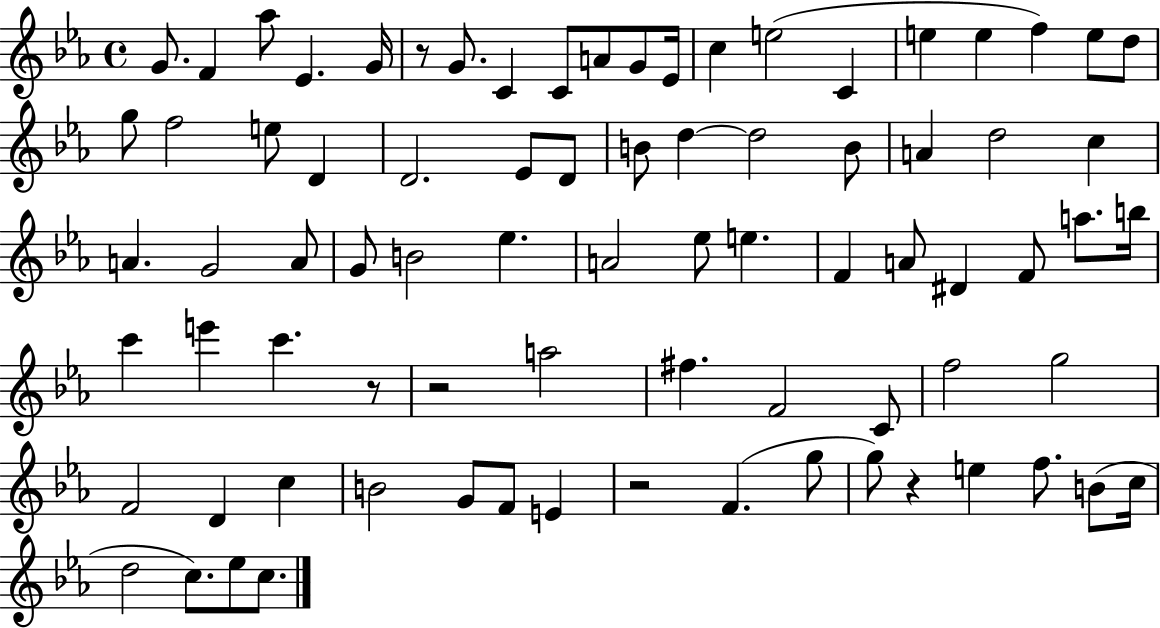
G4/e. F4/q Ab5/e Eb4/q. G4/s R/e G4/e. C4/q C4/e A4/e G4/e Eb4/s C5/q E5/h C4/q E5/q E5/q F5/q E5/e D5/e G5/e F5/h E5/e D4/q D4/h. Eb4/e D4/e B4/e D5/q D5/h B4/e A4/q D5/h C5/q A4/q. G4/h A4/e G4/e B4/h Eb5/q. A4/h Eb5/e E5/q. F4/q A4/e D#4/q F4/e A5/e. B5/s C6/q E6/q C6/q. R/e R/h A5/h F#5/q. F4/h C4/e F5/h G5/h F4/h D4/q C5/q B4/h G4/e F4/e E4/q R/h F4/q. G5/e G5/e R/q E5/q F5/e. B4/e C5/s D5/h C5/e. Eb5/e C5/e.